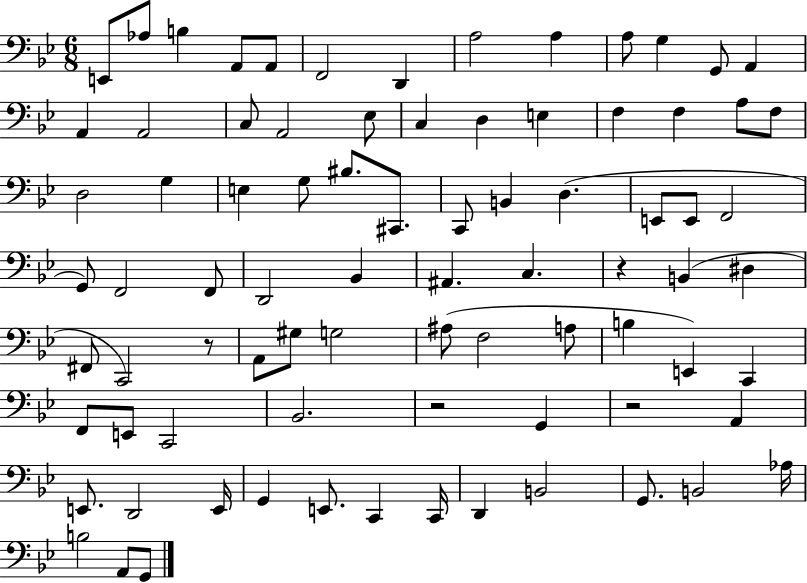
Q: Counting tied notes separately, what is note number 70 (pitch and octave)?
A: C2